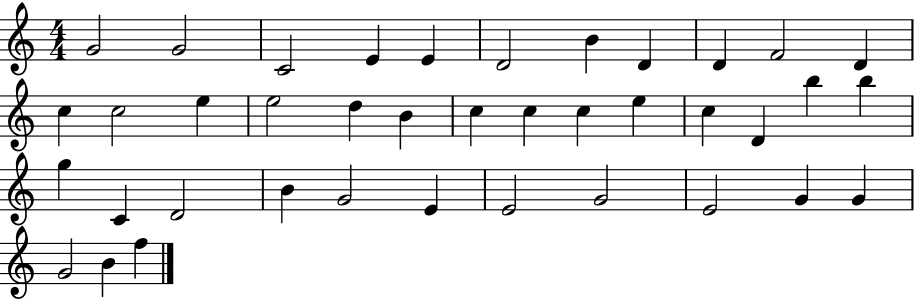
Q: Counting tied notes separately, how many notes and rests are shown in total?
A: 39